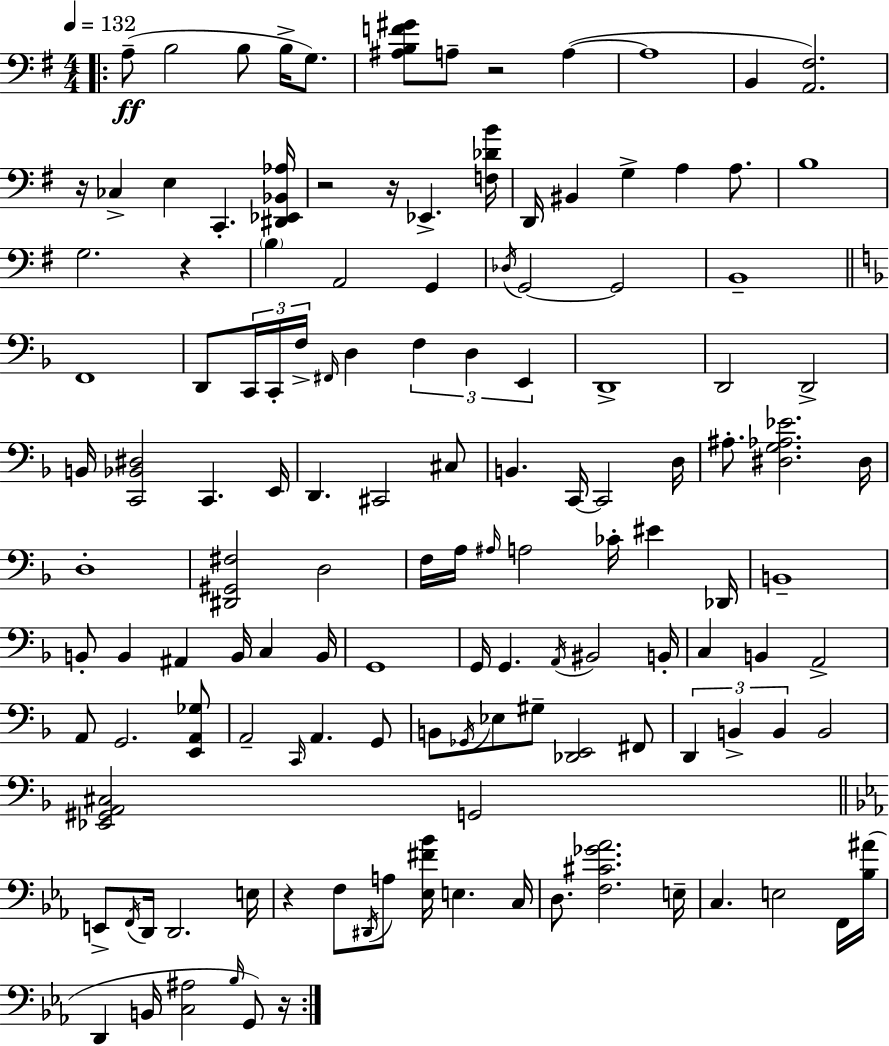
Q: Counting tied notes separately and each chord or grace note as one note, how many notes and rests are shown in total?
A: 133